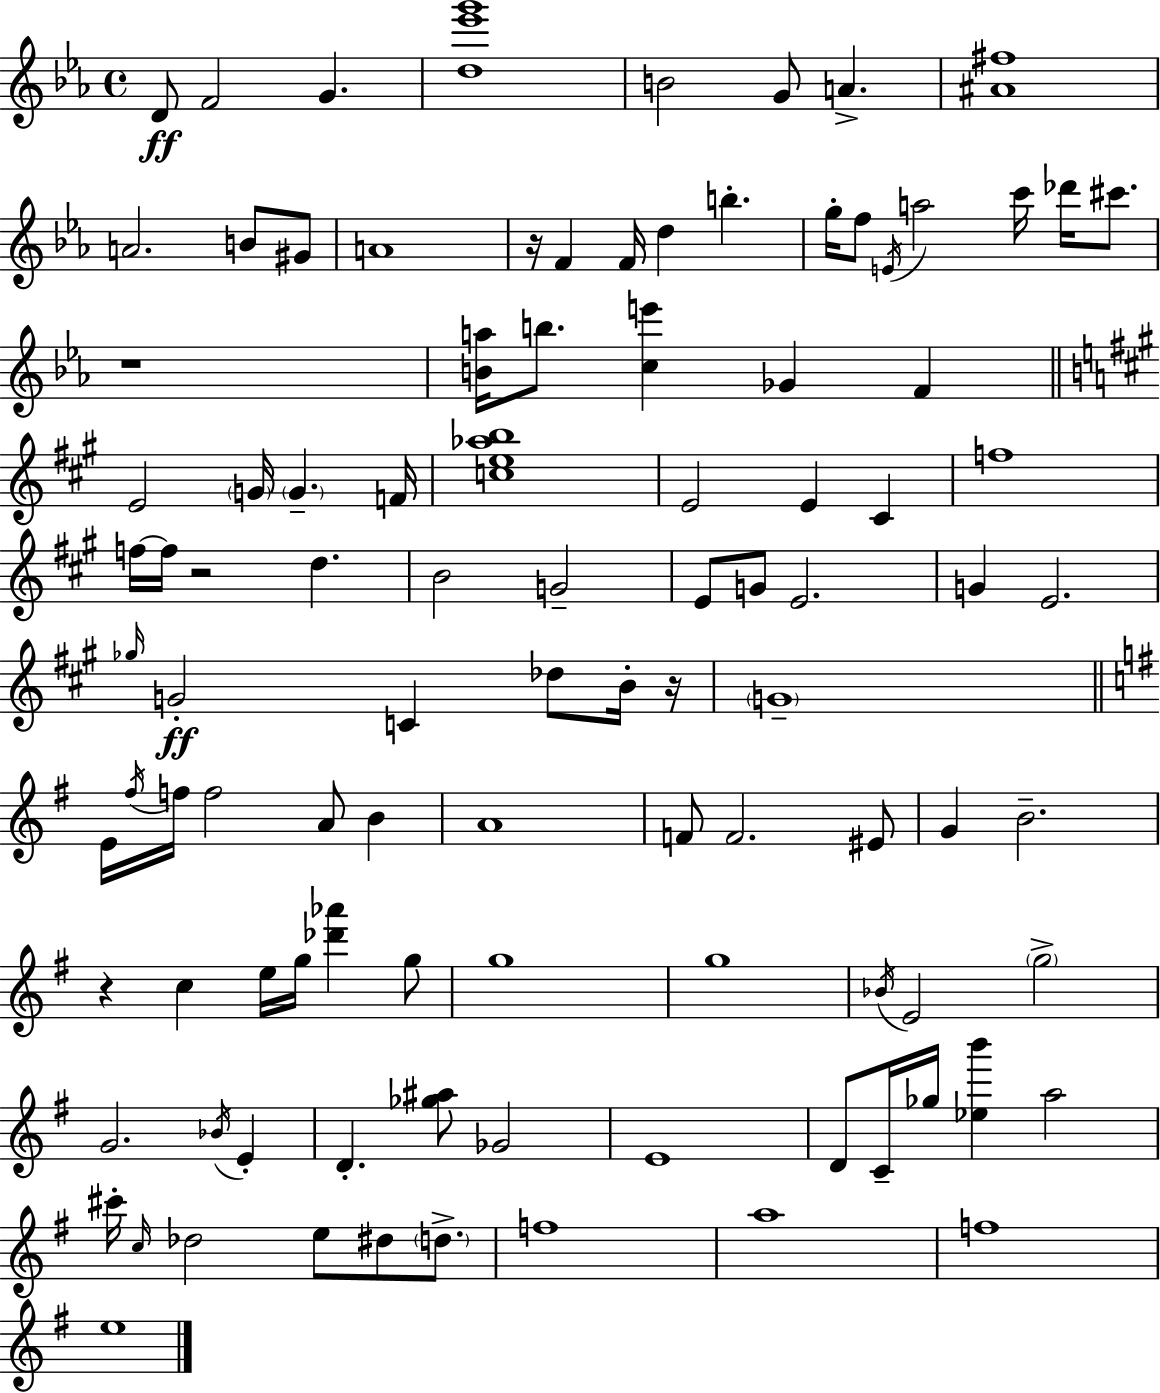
D4/e F4/h G4/q. [D5,Eb6,G6]/w B4/h G4/e A4/q. [A#4,F#5]/w A4/h. B4/e G#4/e A4/w R/s F4/q F4/s D5/q B5/q. G5/s F5/e {E4/s} A5/h C6/s Db6/s C#6/e. R/w [B4,A5]/s B5/e. [C5,E6]/q Gb4/q F4/q E4/h G4/s G4/q. F4/s [C5,E5,Ab5,B5]/w E4/h E4/q C#4/q F5/w F5/s F5/s R/h D5/q. B4/h G4/h E4/e G4/e E4/h. G4/q E4/h. {Gb5/s} G4/h C4/q Db5/e B4/s R/s G4/w E4/s {F#5/s} F5/s F5/h A4/e B4/q A4/w F4/e F4/h. E#4/e G4/q B4/h. R/q C5/q E5/s G5/s [Db6,Ab6]/q G5/e G5/w G5/w {Bb4/s} E4/h G5/h G4/h. {Bb4/s} E4/q D4/q. [Gb5,A#5]/e Gb4/h E4/w D4/e C4/s Gb5/s [Eb5,B6]/q A5/h C#6/s {C5/s} Db5/h E5/e D#5/e D5/e. F5/w A5/w F5/w E5/w